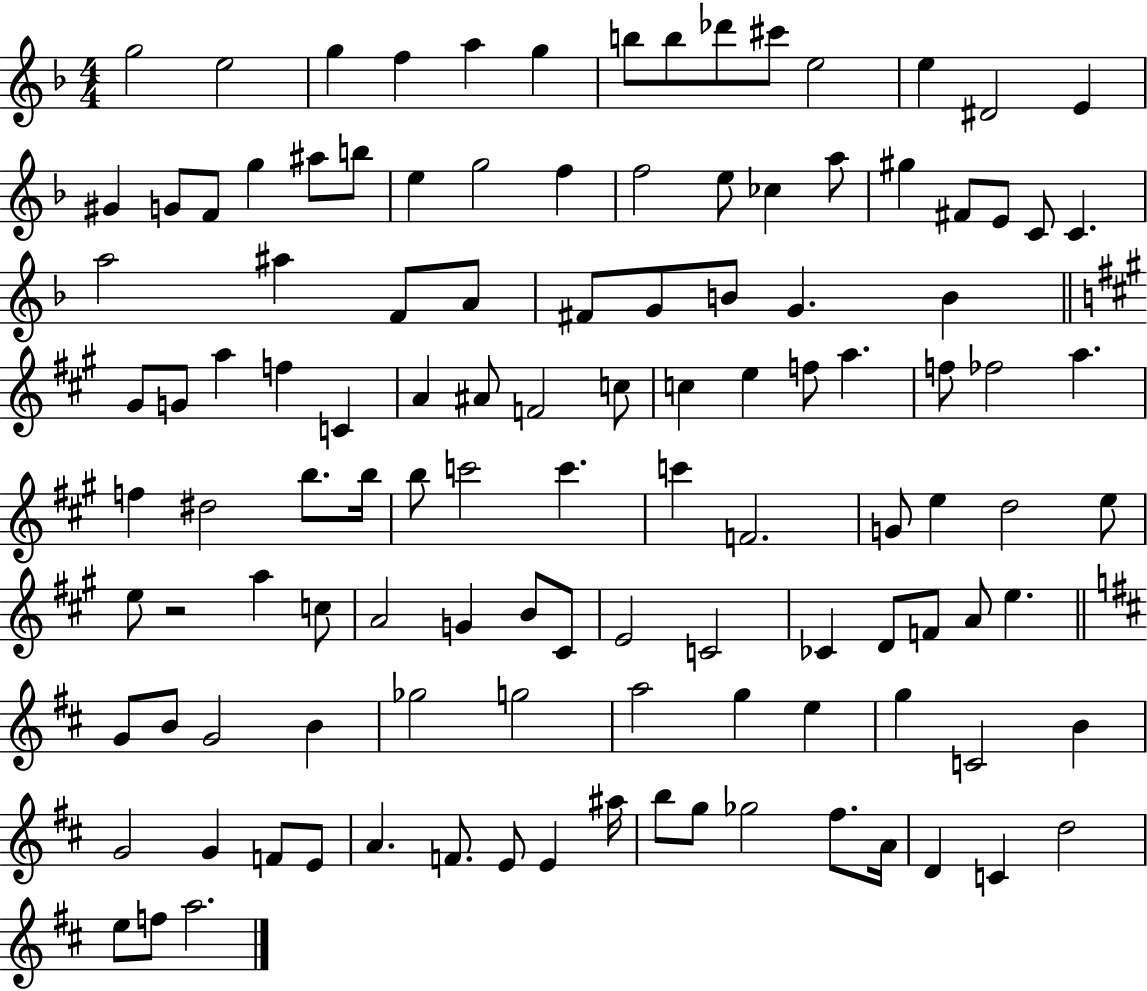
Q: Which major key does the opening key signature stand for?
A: F major